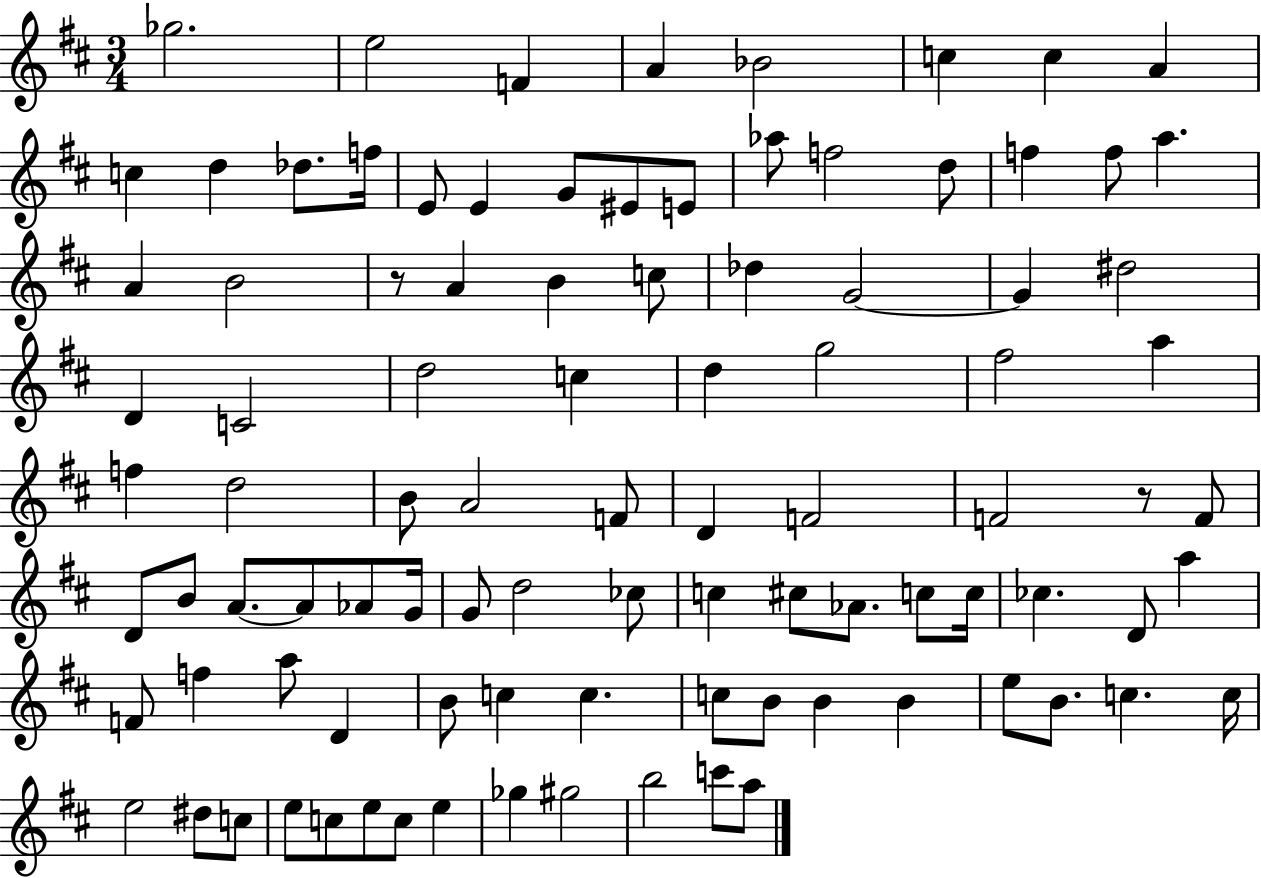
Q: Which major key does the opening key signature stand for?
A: D major